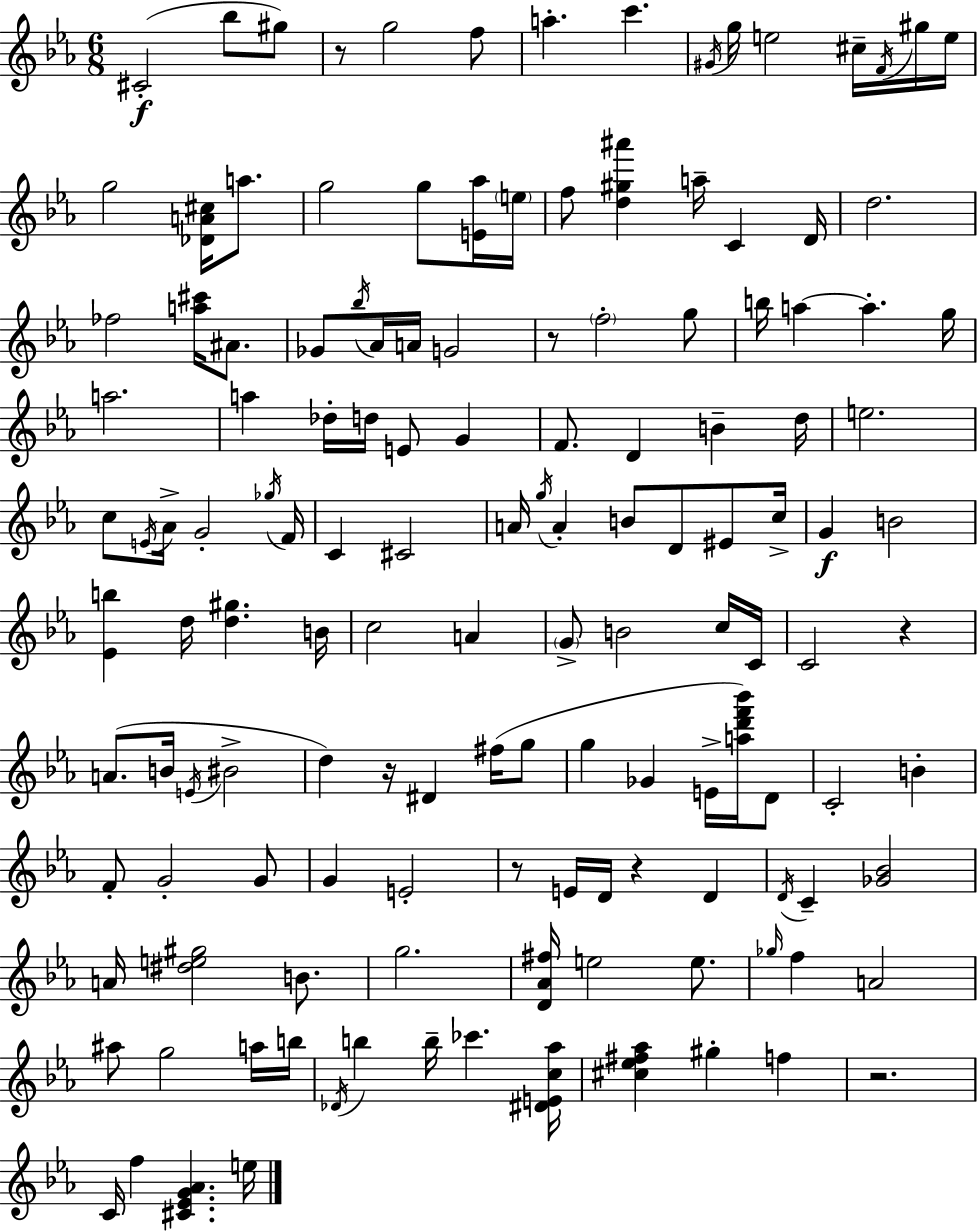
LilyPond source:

{
  \clef treble
  \numericTimeSignature
  \time 6/8
  \key ees \major
  cis'2-.(\f bes''8 gis''8) | r8 g''2 f''8 | a''4.-. c'''4. | \acciaccatura { gis'16 } g''16 e''2 cis''16-- \acciaccatura { f'16 } gis''16 e''16 | \break g''2 <des' a' cis''>16 a''8. | g''2 g''8 <e' aes''>16 \parenthesize e''16 | f''8 <d'' gis'' ais'''>4 a''16-- c'4 d'16 | d''2. | \break fes''2 <a'' cis'''>16 ais'8. | ges'8 \acciaccatura { bes''16 } aes'16 a'16 g'2 | r8 \parenthesize f''2-. g''8 | b''16 a''4~ a''4.-. g''16 | \break a''2. | a''4 des''16-. d''16 e'8 g'4 | f'8. d'4 b'4-- d''16 | e''2. | \break c''8 \acciaccatura { e'16 } aes'16-> g'2-. \acciaccatura { ges''16 } f'16 | c'4 cis'2 | a'16 \acciaccatura { g''16 } a'4-. b'8 d'8 eis'8 c''16-> | g'4\f b'2 | \break <ees' b''>4 d''16 <d'' gis''>4. b'16 | c''2 a'4 | \parenthesize g'8-> b'2 c''16 c'16 | c'2 r4 | \break a'8.( b'16 \acciaccatura { e'16 } bis'2-> | d''4) r16 dis'4 fis''16( g''8 | g''4 ges'4 e'16-> <a'' d''' f''' bes'''>16) d'8 | c'2-. b'4-. | \break f'8-. g'2-. g'8 | g'4 e'2-. | r8 e'16 d'16 r4 d'4 | \acciaccatura { d'16 } c'4-- <ges' bes'>2 | \break a'16 <dis'' e'' gis''>2 b'8. | g''2. | <d' aes' fis''>16 e''2 e''8. | \grace { ges''16 } f''4 a'2 | \break ais''8 g''2 a''16 b''16 | \acciaccatura { des'16 } b''4 b''16-- ces'''4. <dis' e' c'' aes''>16 | <cis'' ees'' fis'' aes''>4 gis''4-. f''4 | r2. | \break c'16 f''4 <cis' ees' g' aes'>4. e''16 | \bar "|."
}